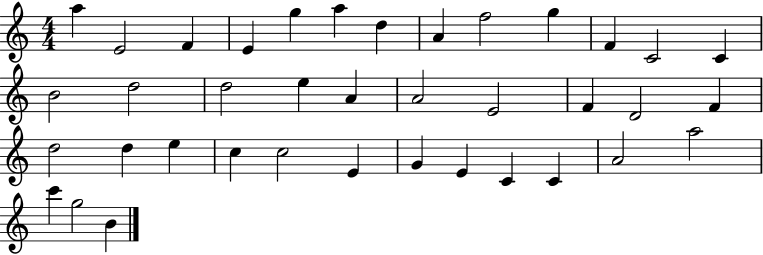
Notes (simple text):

A5/q E4/h F4/q E4/q G5/q A5/q D5/q A4/q F5/h G5/q F4/q C4/h C4/q B4/h D5/h D5/h E5/q A4/q A4/h E4/h F4/q D4/h F4/q D5/h D5/q E5/q C5/q C5/h E4/q G4/q E4/q C4/q C4/q A4/h A5/h C6/q G5/h B4/q